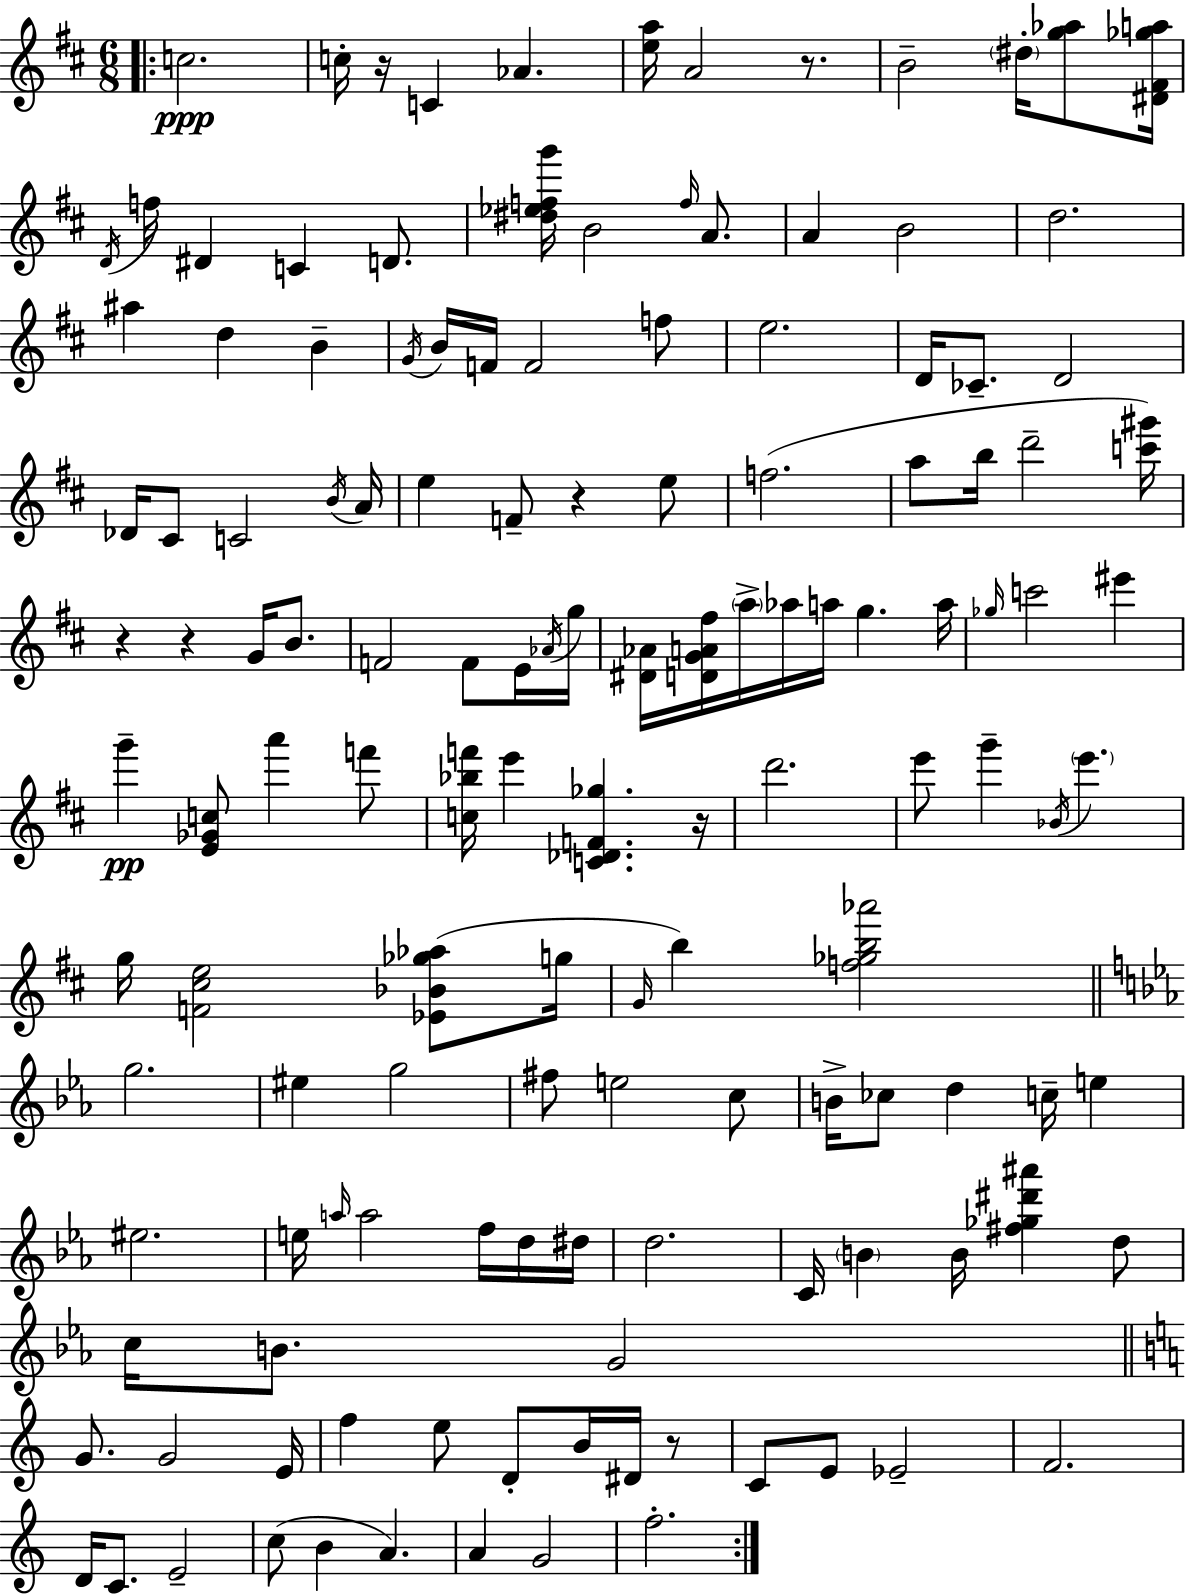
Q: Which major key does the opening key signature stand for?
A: D major